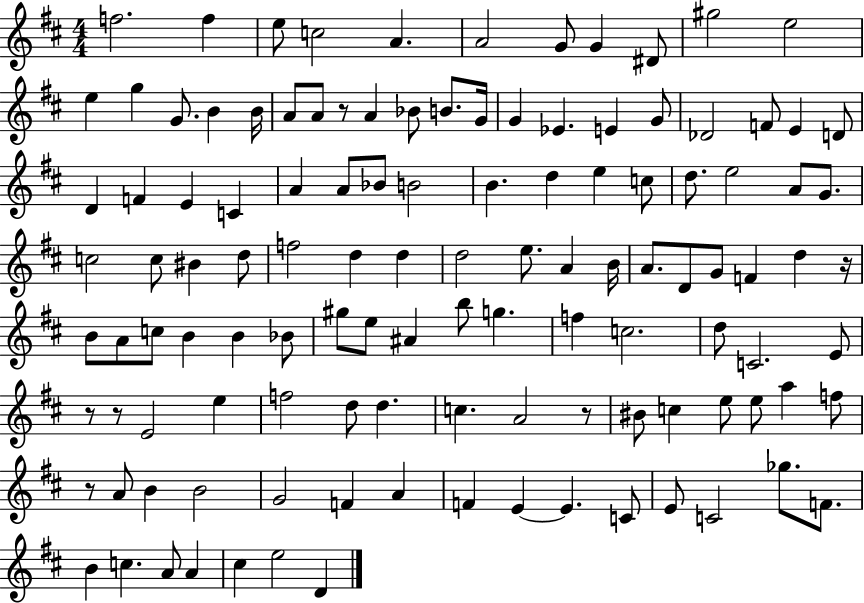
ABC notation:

X:1
T:
M:4/4
L:1/8
K:D
=f6 =f2 | e =c4 A3 | A4 G G2 ^D | ^g4 e4 |
e2 g2 G3/2 B2 B/2 | A A z A2 _B =B3/2 G/2 | G2 _E3 =E2 G | _D4 =F E2 =D |
D2 =F2 E2 =C2 | A2 A _B =B4 | B3 d2 e2 =c | d3/2 e4 A G3/2 |
=c4 =c ^B2 d | =f4 d2 d2 | d4 e3/2 A2 B/2 | A3/2 D G =F2 d2 z/2 |
B A =c B2 B2 _B | ^g e ^A2 b =g3 | =f2 =c6 | d =C6 E |
z z E4 e2 | =f4 d d3 | =c3 A4 z | ^B =c2 e e a2 =f |
z A B2 B4 | G4 =F2 A2 | =F2 E2- E3 =C | E =C4 _g3/2 =F3/2 |
B2 =c3 A A2 | c2 e4 D2 |]